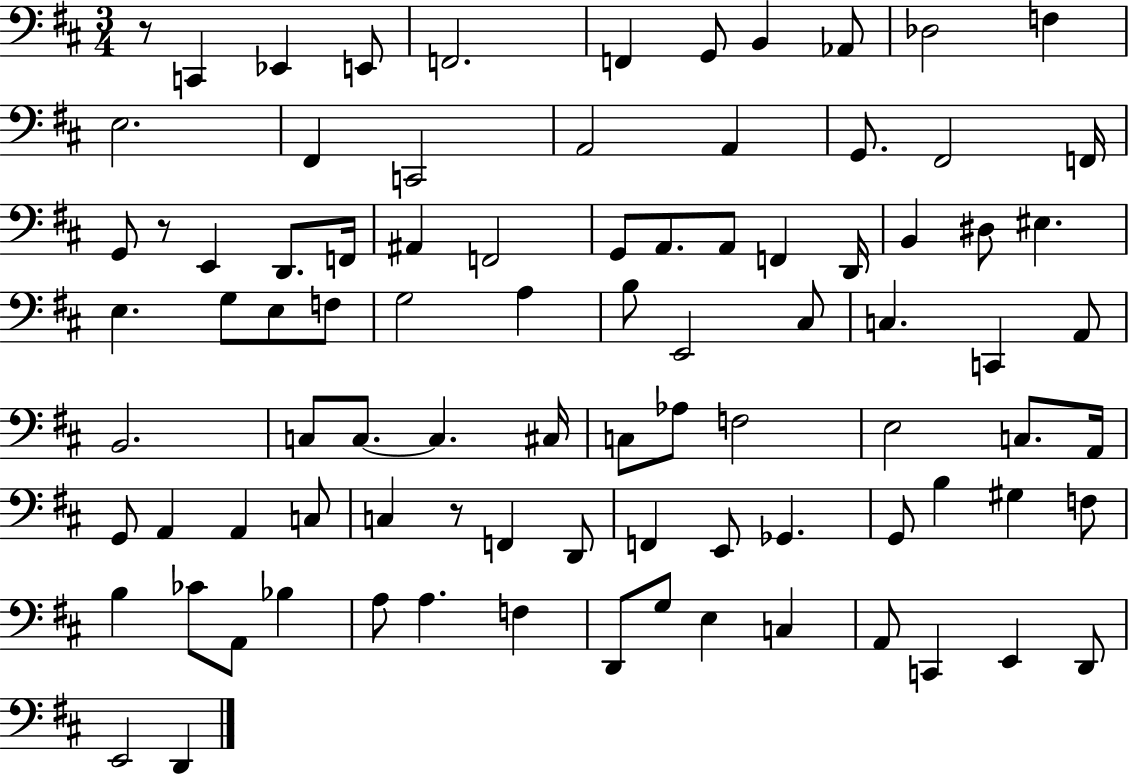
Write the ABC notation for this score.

X:1
T:
M:3/4
L:1/8
K:D clef=bass
z =C,,2 _E,,2 =E,, | =F,,6 | =F,,2 G,, B,,2 _A,, | _D,4 =F,2 |
E,6 | F,,2 =C,,4 | A,,4 A,,2 | G,,3/2 F,,4 =F,,/2 |
G,, z E,,2 D,,3/2 =F,,/2 | ^A,,2 =F,,4 | G,, A,,3/2 A,, =F,,2 D,,/2 | B,,2 ^D, ^E,3 |
E,3 G, E, =F, | G,4 A,2 | B, E,,4 C, | =C,3 =C,,2 A,, |
B,,6 | =C, =C,3/2- =C,3 ^C,/2 | =C, _A, =F,4 | E,4 =C,3/2 A,,/2 |
G,, A,,2 A,,2 =C, | =C,2 z =F,,2 D,, | =F,,2 E,, _G,,3 | G,, B,2 ^G,2 =F, |
B,2 _C A,, _B,2 | A, A,3 =F,2 | D,, G, E,2 =C,2 | A,, =C,,2 E,,2 D,, |
E,,4 D,,2 |]